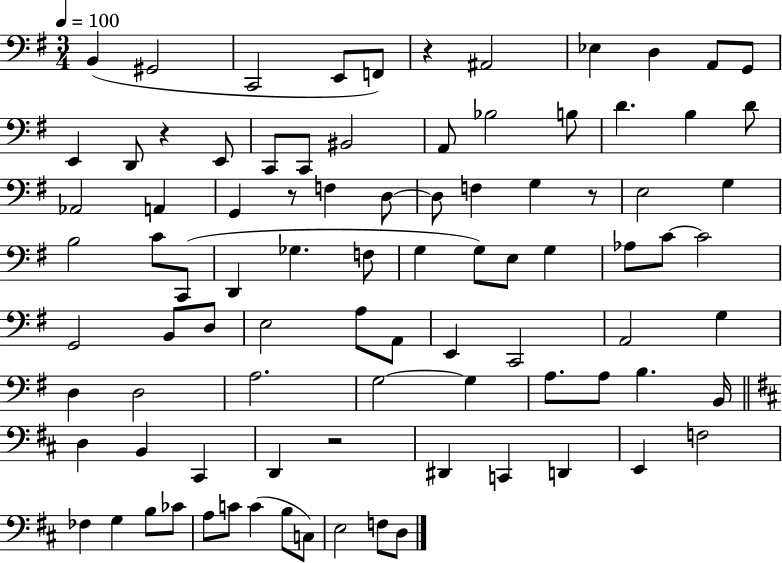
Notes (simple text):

B2/q G#2/h C2/h E2/e F2/e R/q A#2/h Eb3/q D3/q A2/e G2/e E2/q D2/e R/q E2/e C2/e C2/e B#2/h A2/e Bb3/h B3/e D4/q. B3/q D4/e Ab2/h A2/q G2/q R/e F3/q D3/e D3/e F3/q G3/q R/e E3/h G3/q B3/h C4/e C2/e D2/q Gb3/q. F3/e G3/q G3/e E3/e G3/q Ab3/e C4/e C4/h G2/h B2/e D3/e E3/h A3/e A2/e E2/q C2/h A2/h G3/q D3/q D3/h A3/h. G3/h G3/q A3/e. A3/e B3/q. B2/s D3/q B2/q C#2/q D2/q R/h D#2/q C2/q D2/q E2/q F3/h Fb3/q G3/q B3/e Cb4/e A3/e C4/e C4/q B3/e C3/e E3/h F3/e D3/e